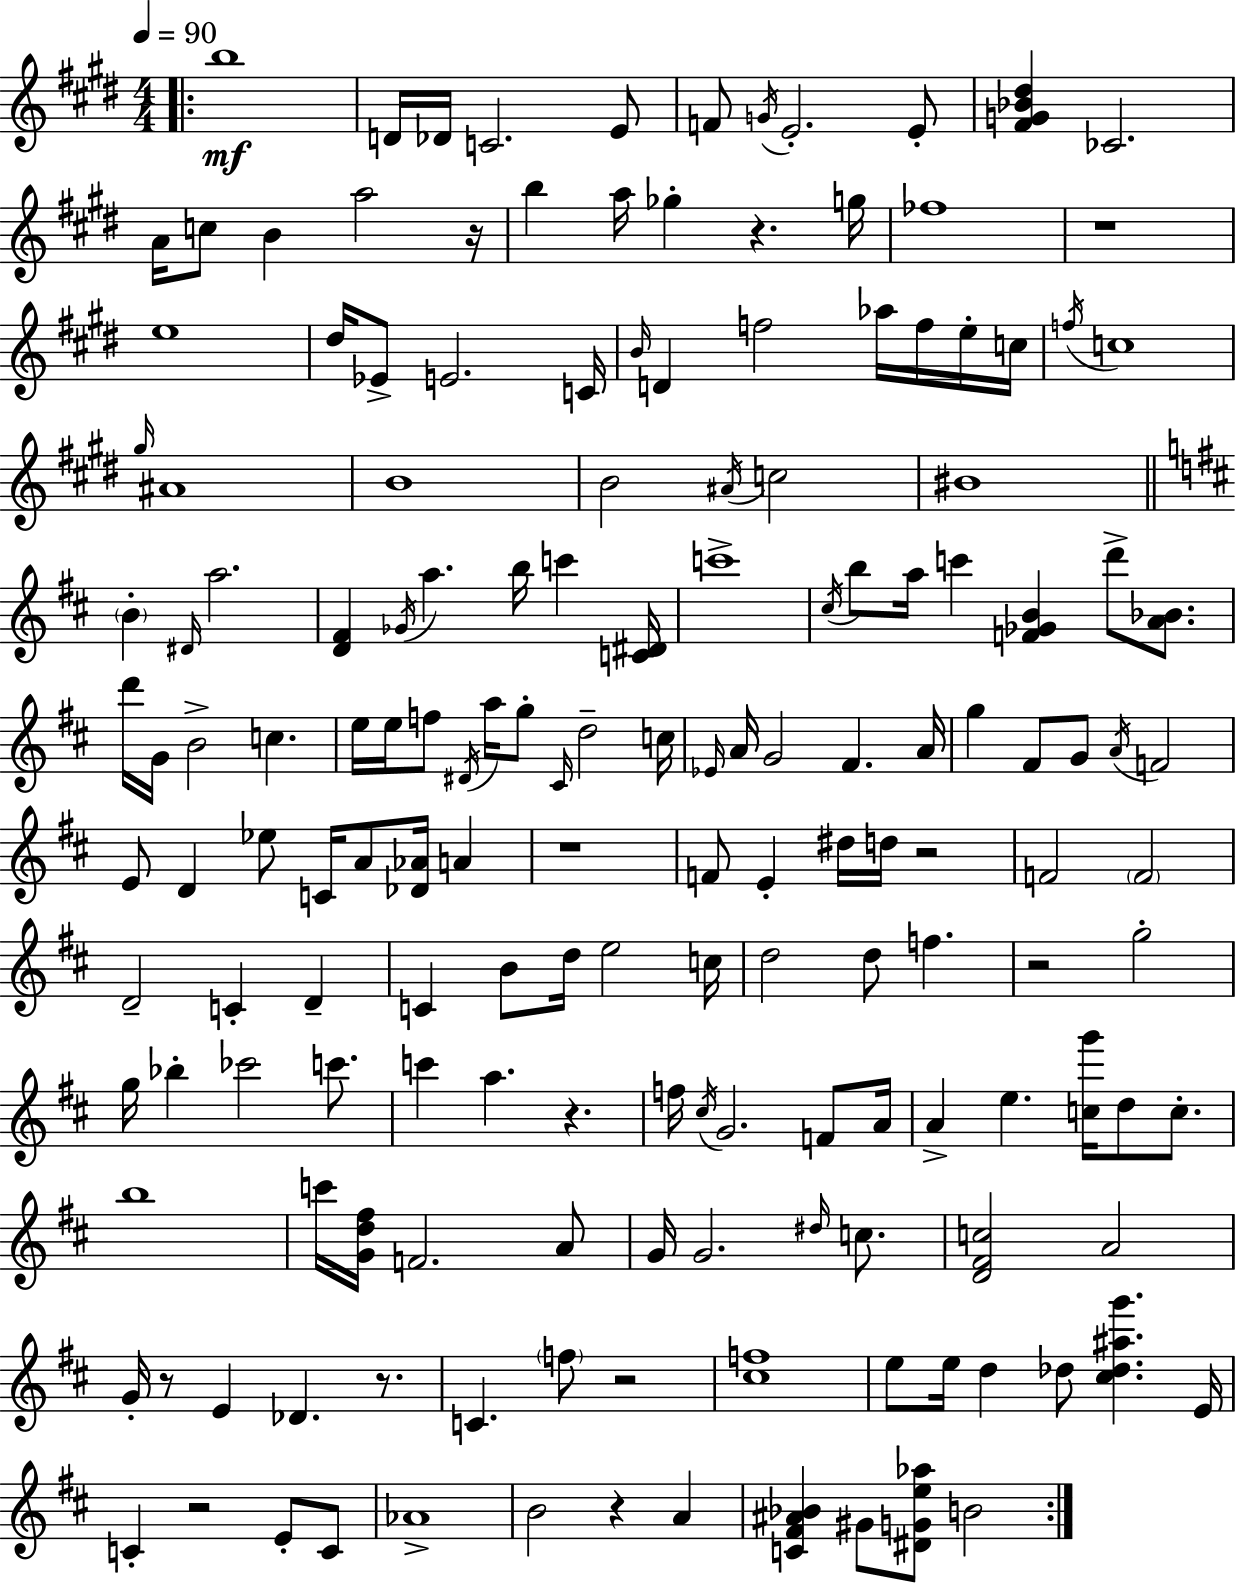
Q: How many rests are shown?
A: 12